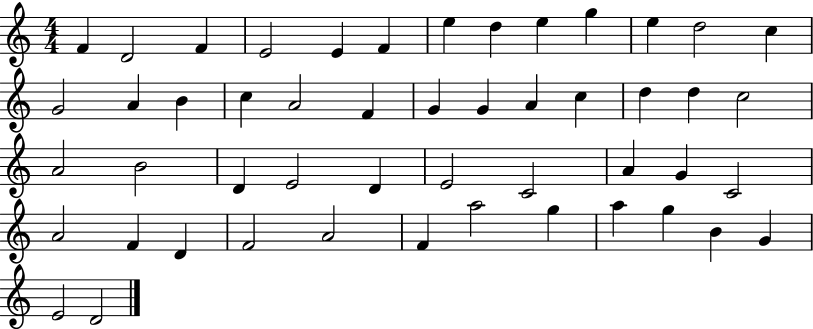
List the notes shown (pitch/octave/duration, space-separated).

F4/q D4/h F4/q E4/h E4/q F4/q E5/q D5/q E5/q G5/q E5/q D5/h C5/q G4/h A4/q B4/q C5/q A4/h F4/q G4/q G4/q A4/q C5/q D5/q D5/q C5/h A4/h B4/h D4/q E4/h D4/q E4/h C4/h A4/q G4/q C4/h A4/h F4/q D4/q F4/h A4/h F4/q A5/h G5/q A5/q G5/q B4/q G4/q E4/h D4/h